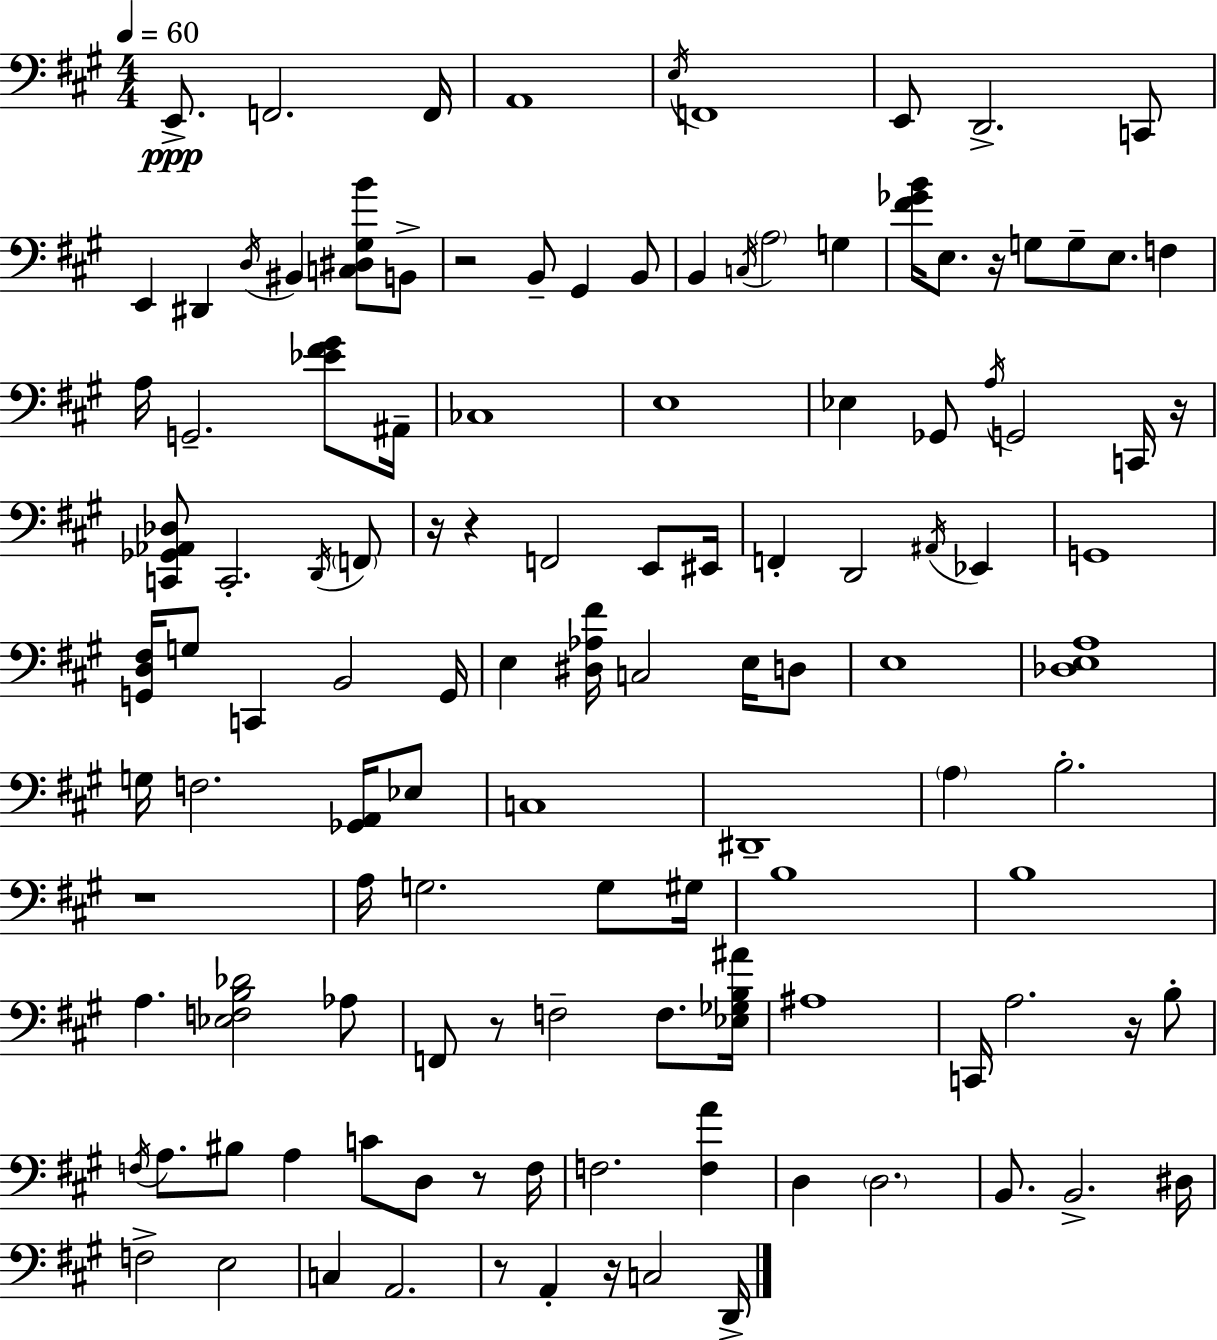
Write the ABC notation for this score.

X:1
T:
M:4/4
L:1/8
Q:1/4=60
K:A clef=bass
!ppp!!accent!E,,3/2 =F,,6 =F,,/2 | A,,8 | {/E,/2} =F,,8 | E,, !accent!D,,6 =C,, |
E,,2 ^D,,2 {/=D,/2} ^B,,2 [=C,^D,G,=B] !accent!=B,, | z4 !tenuto!B,, G,,2 B,, | B,,2 {/=C,/2} A,4 =G,2 | [F_GB]/2 E,3/2 z/2 =G, !tenuto!=G, E,3/2 =F,2 |
A,/2 !tenuto!=G,,6 [_EF^G] !tenuto!^A,,/2 | _C,8 | E,8 | _E,2 _G,, {/A,/2} =G,,4 =C,,/2 z/2 |
[=C,,_G,,_A,,_D,] .=C,,6 {/=D,,/2} =F,, | z/2 z2 =F,,4 E,, ^E,,/2 | .=F,,2 D,,4 {/^A,,/2} _E,,2 | =G,,8 |
[=G,,D,F,]/2 =G, =C,,2 B,,4 =G,,/2 | E,2 [^D,_A,F]/2 =C,4 E,/2 =D, | E,8 | [_D,E,A,]8 |
=G,/2 =F,6 [_G,,A,,]/2 _E, | =C,8 | !tenuto!^D,,8 | A,2 .B,6 |
z8 | A,/2 =G,6 =G, ^G,/2 | B,8 | B,8 |
A,3 [_E,=F,B,_D]4 _A, | =F,, z !tenuto!=F,4 =F,3/2 [_E,_G,B,^A]/2 | ^A,8 | =C,,/2 A,6 z/2 .B, |
{/=F,/2} A,3/2 ^B, A,2 =C D, z =F,/2 | =F,6 [=F,A]2 | D,2 D,6 | B,,3/2 !accent!B,,6 ^D,/2 |
!accent!=F,4 E,4 | =C,2 A,,6 | z .A,,2 z/2 =C,4 !accent!D,,/2 |]